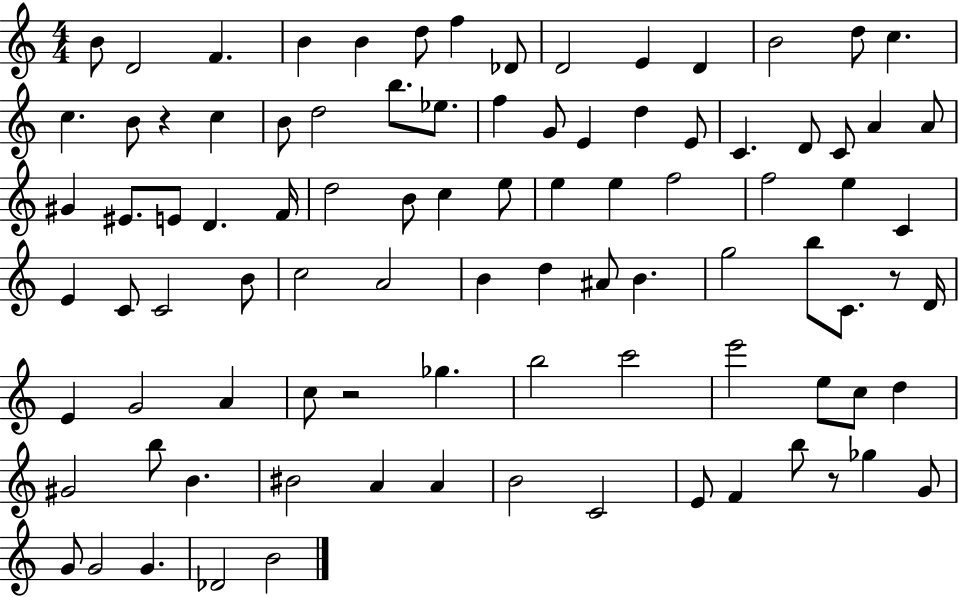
{
  \clef treble
  \numericTimeSignature
  \time 4/4
  \key c \major
  b'8 d'2 f'4. | b'4 b'4 d''8 f''4 des'8 | d'2 e'4 d'4 | b'2 d''8 c''4. | \break c''4. b'8 r4 c''4 | b'8 d''2 b''8. ees''8. | f''4 g'8 e'4 d''4 e'8 | c'4. d'8 c'8 a'4 a'8 | \break gis'4 eis'8. e'8 d'4. f'16 | d''2 b'8 c''4 e''8 | e''4 e''4 f''2 | f''2 e''4 c'4 | \break e'4 c'8 c'2 b'8 | c''2 a'2 | b'4 d''4 ais'8 b'4. | g''2 b''8 c'8. r8 d'16 | \break e'4 g'2 a'4 | c''8 r2 ges''4. | b''2 c'''2 | e'''2 e''8 c''8 d''4 | \break gis'2 b''8 b'4. | bis'2 a'4 a'4 | b'2 c'2 | e'8 f'4 b''8 r8 ges''4 g'8 | \break g'8 g'2 g'4. | des'2 b'2 | \bar "|."
}